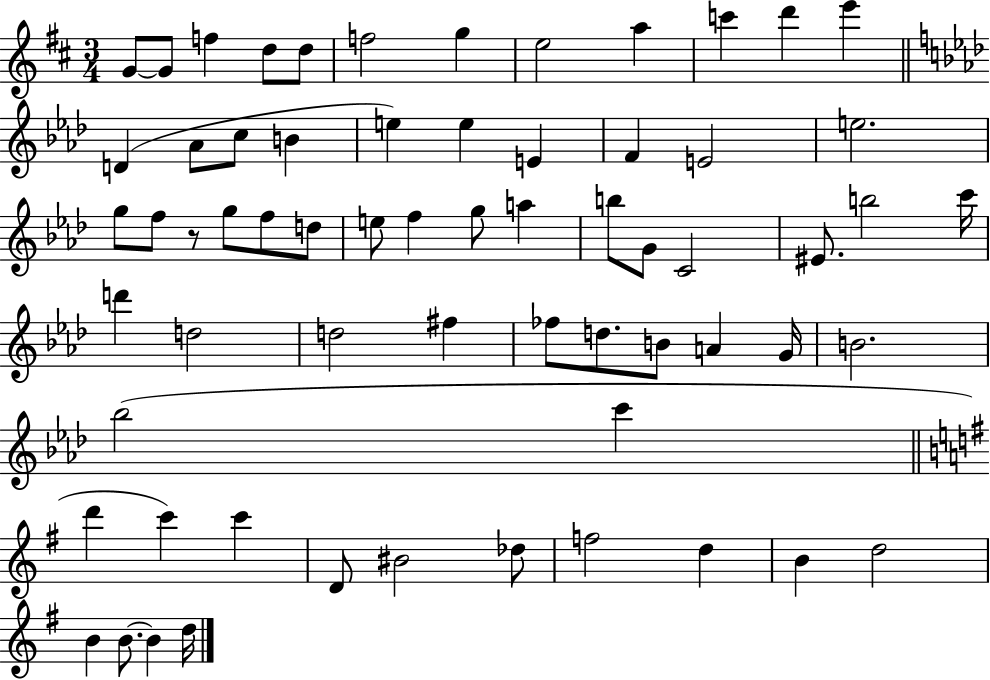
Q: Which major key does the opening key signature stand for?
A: D major